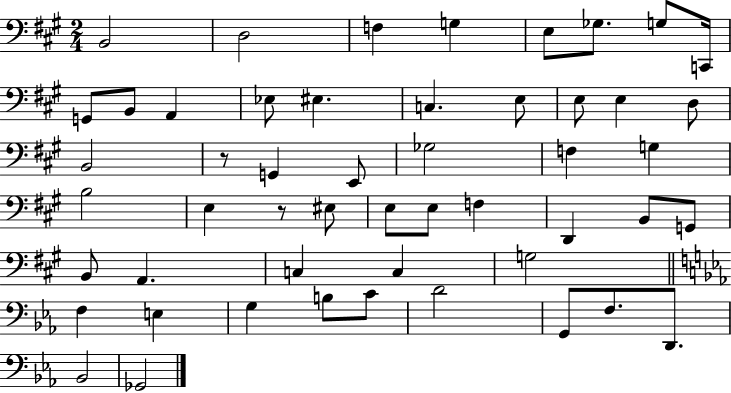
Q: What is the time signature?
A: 2/4